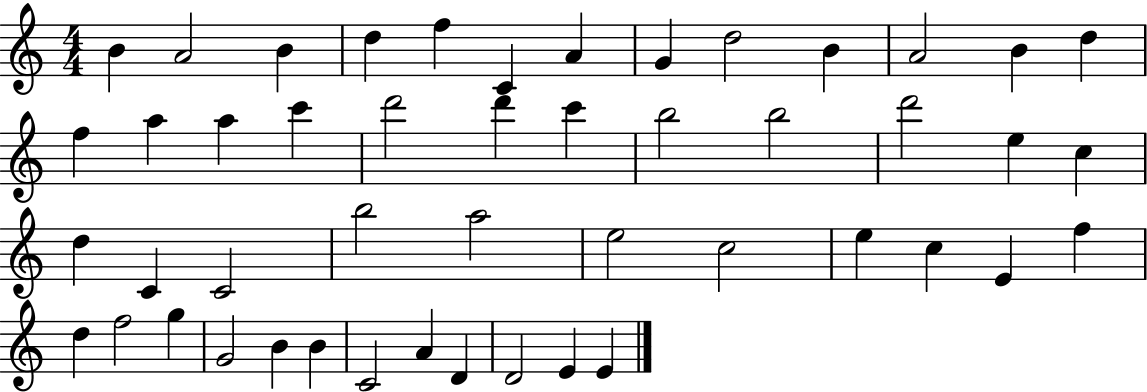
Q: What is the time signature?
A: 4/4